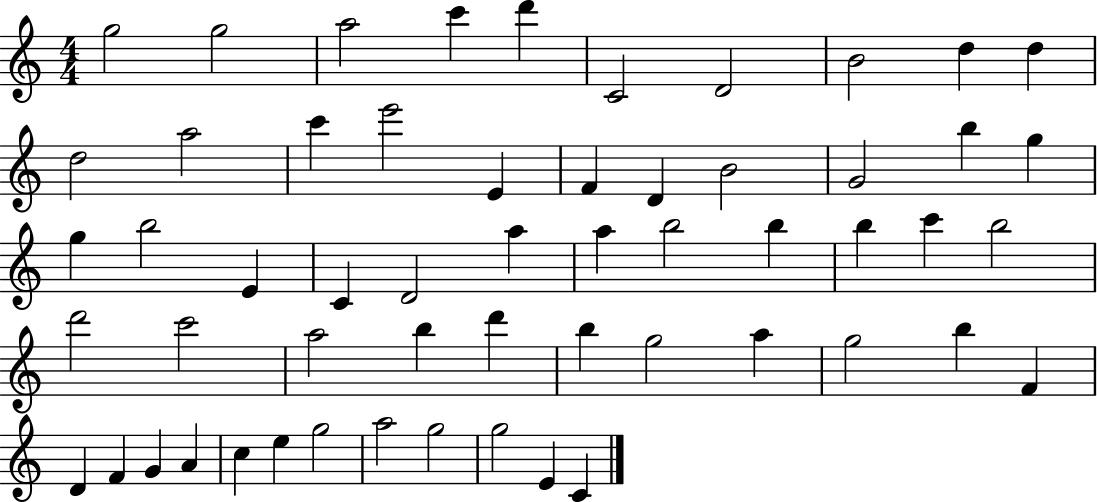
G5/h G5/h A5/h C6/q D6/q C4/h D4/h B4/h D5/q D5/q D5/h A5/h C6/q E6/h E4/q F4/q D4/q B4/h G4/h B5/q G5/q G5/q B5/h E4/q C4/q D4/h A5/q A5/q B5/h B5/q B5/q C6/q B5/h D6/h C6/h A5/h B5/q D6/q B5/q G5/h A5/q G5/h B5/q F4/q D4/q F4/q G4/q A4/q C5/q E5/q G5/h A5/h G5/h G5/h E4/q C4/q